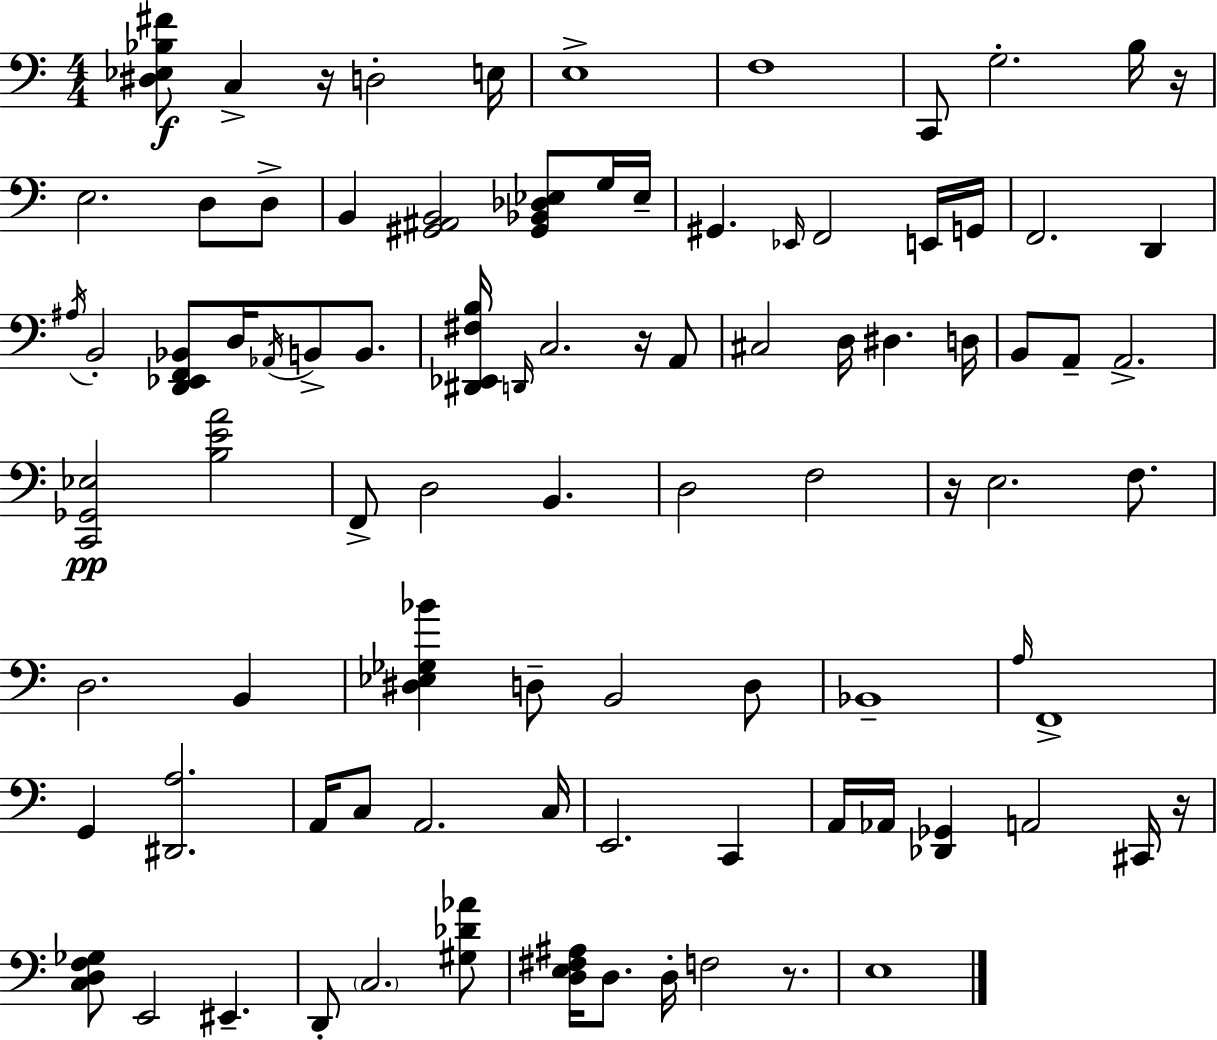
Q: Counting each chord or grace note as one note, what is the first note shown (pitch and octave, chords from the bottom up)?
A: [D#3,Eb3,Bb3,F#4]